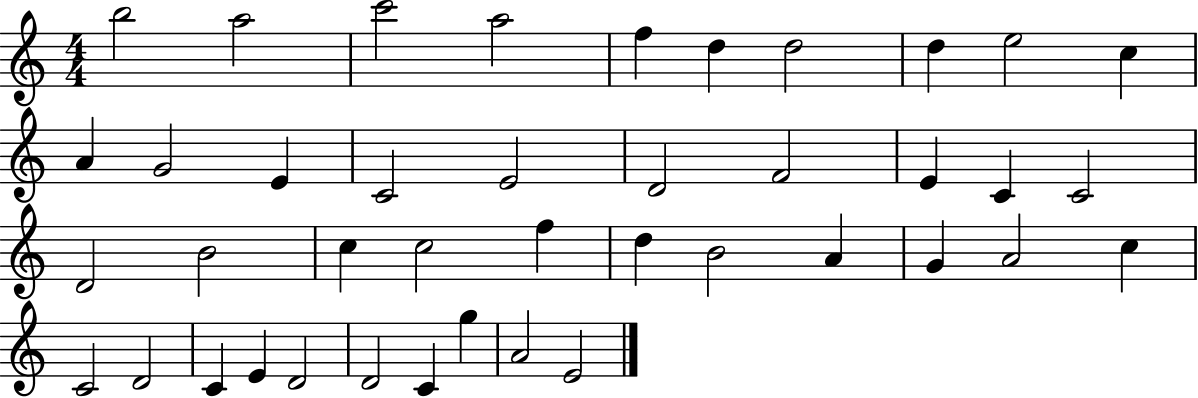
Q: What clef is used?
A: treble